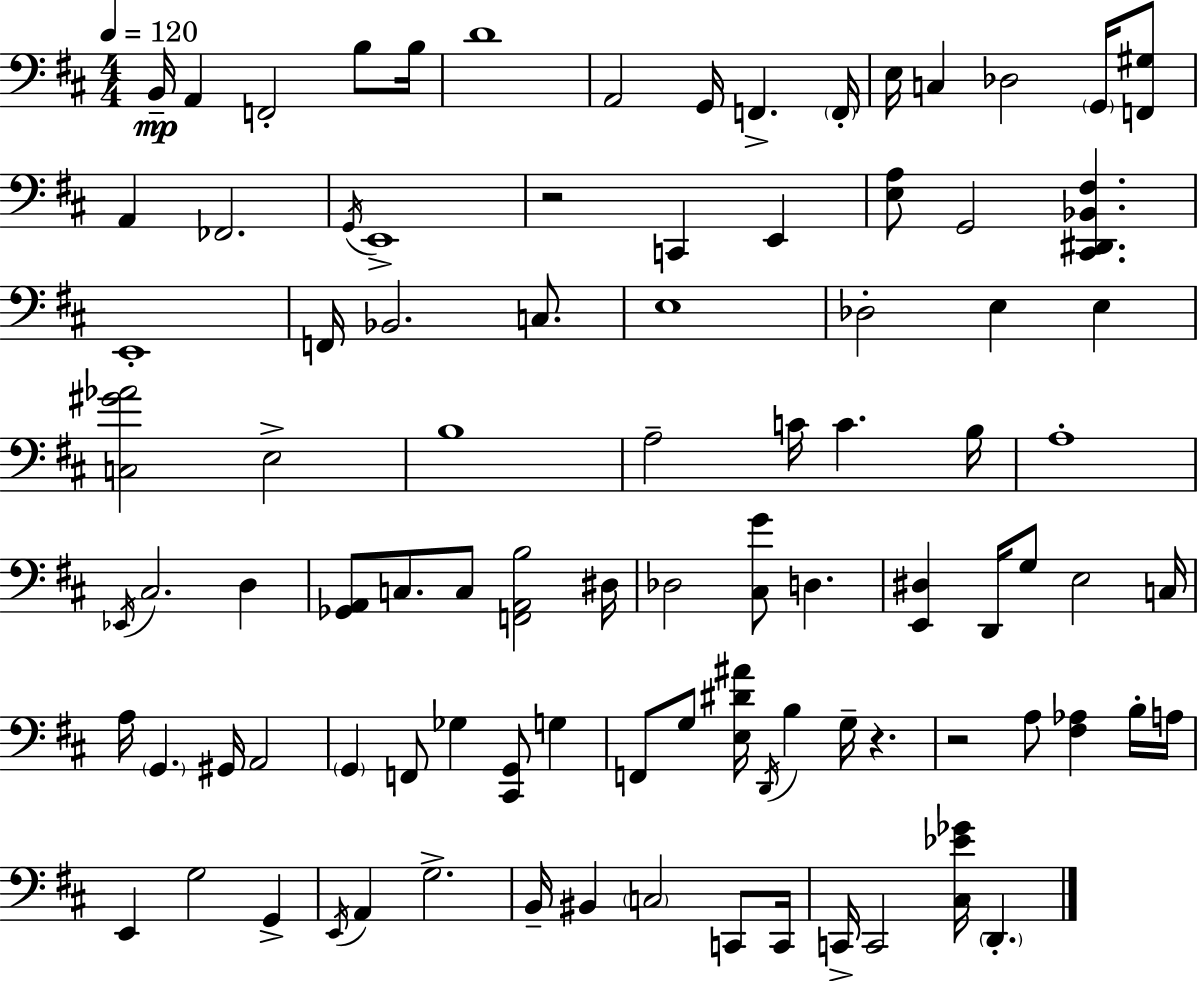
B2/s A2/q F2/h B3/e B3/s D4/w A2/h G2/s F2/q. F2/s E3/s C3/q Db3/h G2/s [F2,G#3]/e A2/q Fb2/h. {G2/s} E2/w R/h C2/q E2/q [E3,A3]/e G2/h [C#2,D#2,Bb2,F#3]/q. E2/w F2/s Bb2/h. C3/e. E3/w Db3/h E3/q E3/q [C3,G#4,Ab4]/h E3/h B3/w A3/h C4/s C4/q. B3/s A3/w {Eb2/s} C#3/h. D3/q [Gb2,A2]/e C3/e. C3/e [F2,A2,B3]/h D#3/s Db3/h [C#3,G4]/e D3/q. [E2,D#3]/q D2/s G3/e E3/h C3/s A3/s G2/q. G#2/s A2/h G2/q F2/e Gb3/q [C#2,G2]/e G3/q F2/e G3/e [E3,D#4,A#4]/s {D2/s} B3/q G3/s R/q. R/h A3/e [F#3,Ab3]/q B3/s A3/s E2/q G3/h G2/q {E2/s} A2/q G3/h. B2/s B#2/q C3/h C2/e C2/s C2/s C2/h [C#3,Eb4,Gb4]/s D2/q.